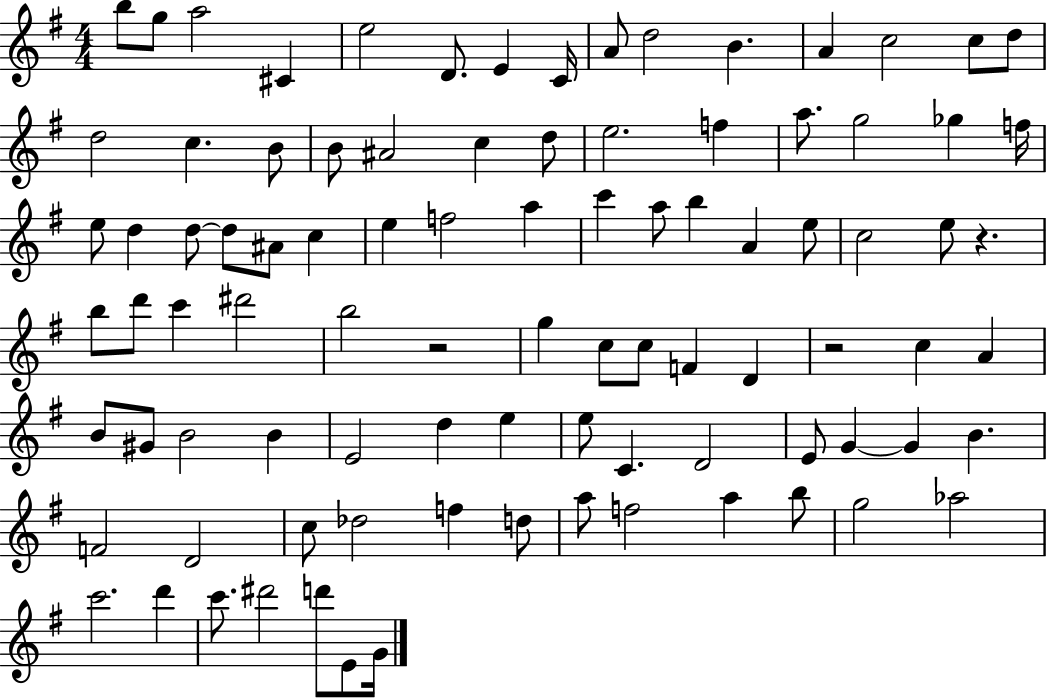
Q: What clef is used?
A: treble